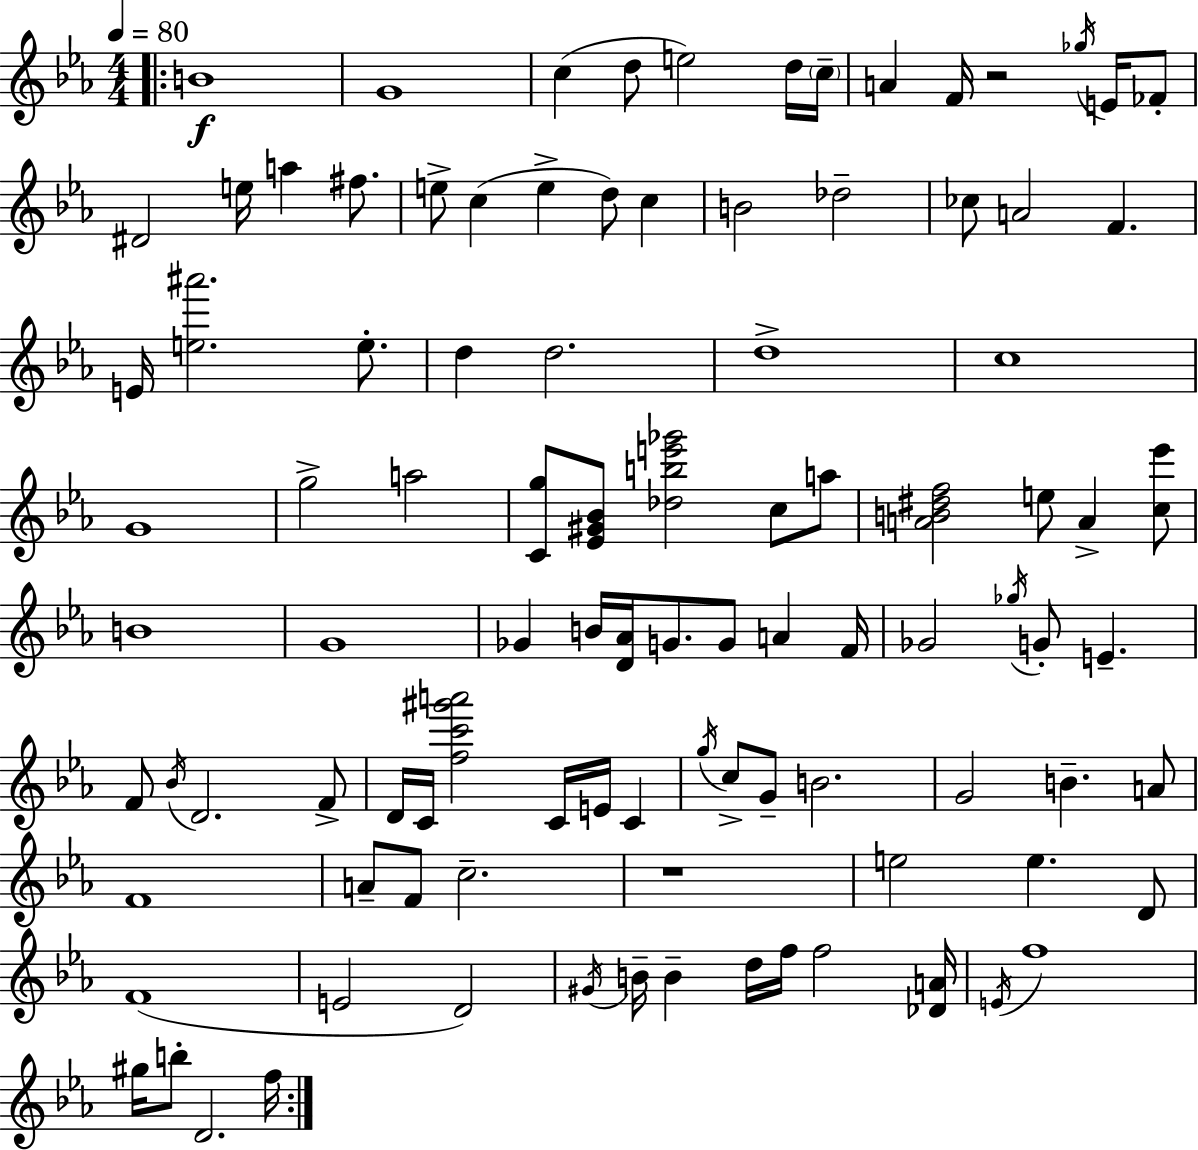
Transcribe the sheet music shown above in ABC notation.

X:1
T:
M:4/4
L:1/8
Q:1/4=80
K:Eb
|: !f!=B8 | G8 | (c2 d =e4) d/2 !tenuto!c/2 | =A2 F/2 z4 {/_g/2} =E/2 ._F |
^D4 =e/2 =a2 ^f3/2 | !accent!=e (c2 !accent!=e2 d) c2 | =B4 !tenuto!_d4 | _c =A4 F3 |
=E/2 [=e^a']6 .=e3/2 | d2 d6 | !accent!d8 | c8 |
G8 | !accent!g4 =a4 | [Cg] [E^GB] [_d=b=e'_g']4 c =a | [=A=B^df]4 =e !accent!=A2 [c_e'] |
=B8 | G8 | _G2 =B/2 [DA]/2 =G3/2 =G =A2 F/2 | _G4 {/_g/2} .=G !tenuto!=E3 |
F {/B/2} D6 !accent!F | D/2 C/2 [fc'^g'=a']4 C/2 =E/2 C2 | {/g/2} !accent!c !tenuto!G =B6 | G4 !tenuto!=B3 =A |
F8 | !tenuto!=A F !tenuto!c6 | z8 | =e4 =e3 D |
(F8 | =E4 D4) | {/^G/2} !tenuto!=B/2 !tenuto!=B2 d/2 f/2 f4 [_D=A]/2 | {/=E/2} f8 |
^g/2 .=b D6 f/2 :|